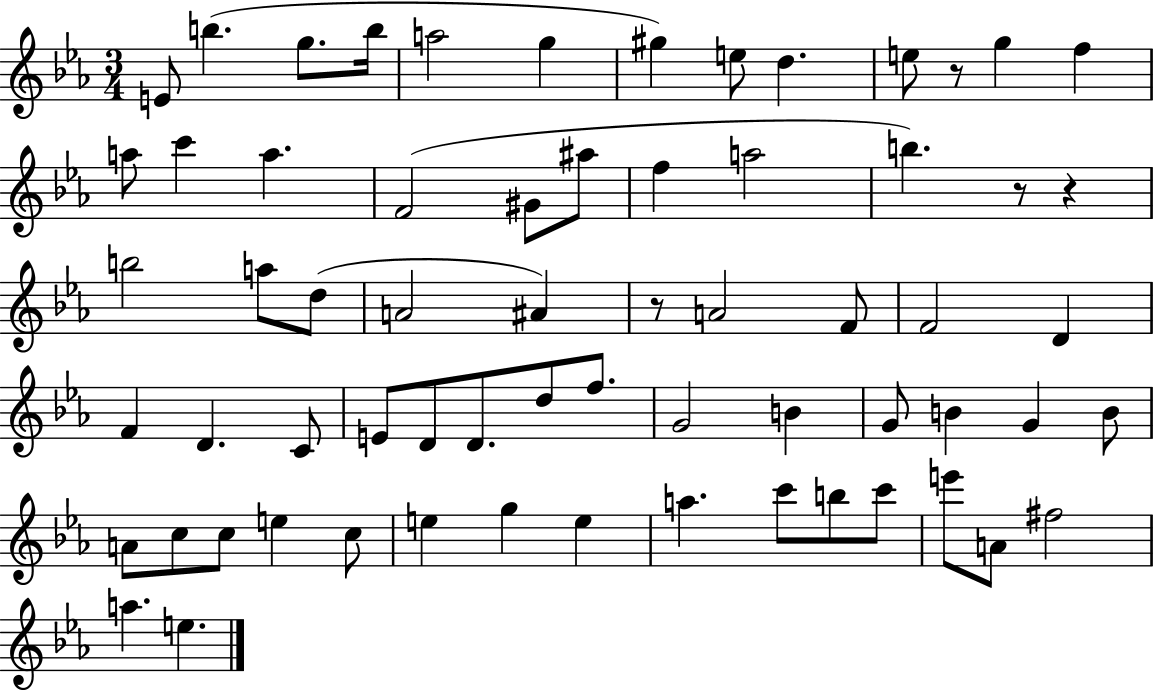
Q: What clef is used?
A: treble